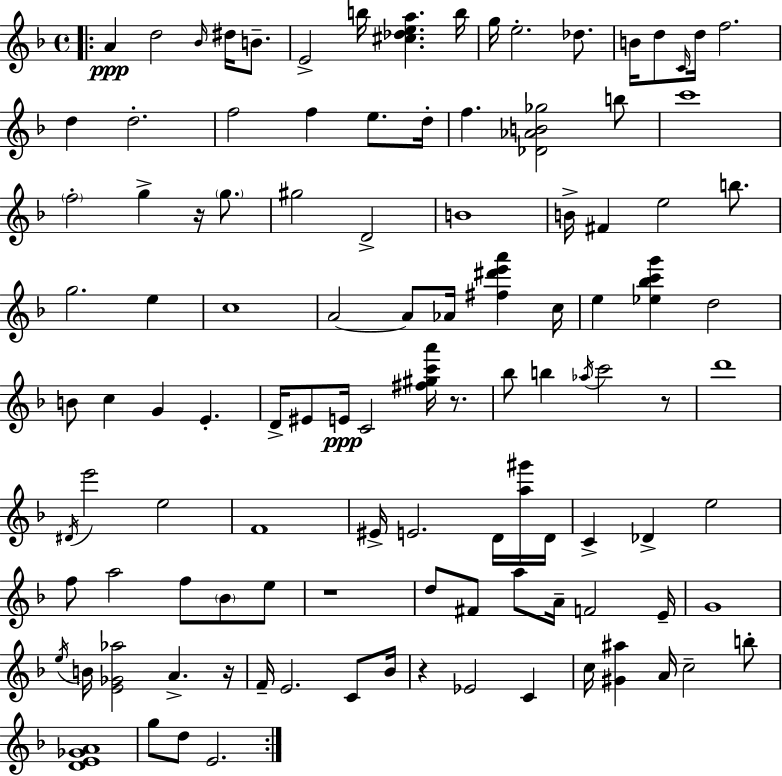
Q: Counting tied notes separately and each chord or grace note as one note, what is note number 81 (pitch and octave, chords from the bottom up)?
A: F#4